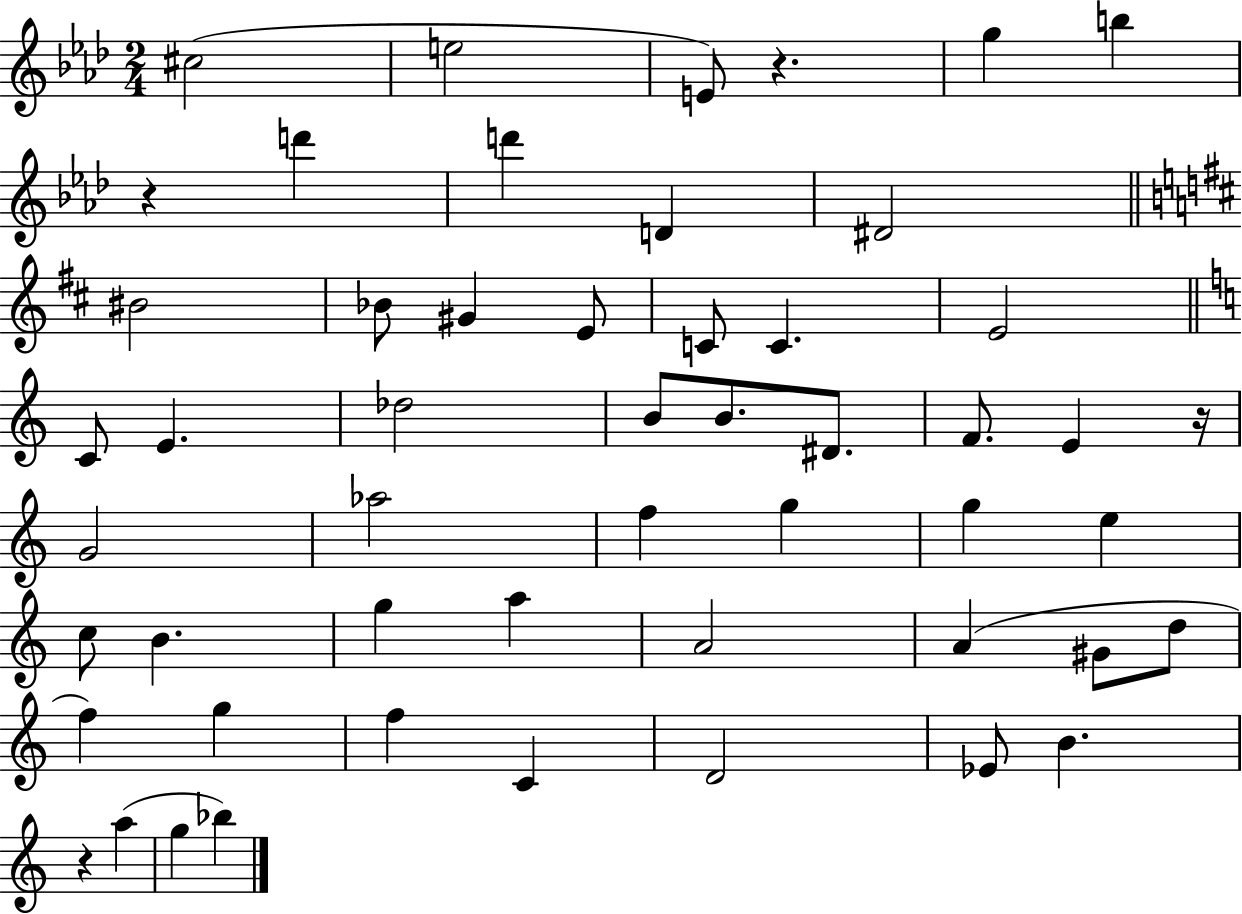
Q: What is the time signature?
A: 2/4